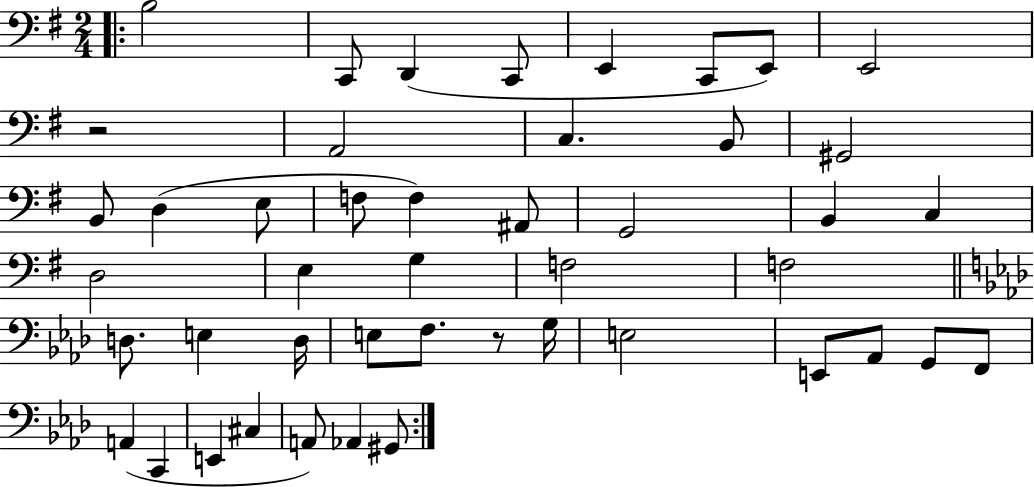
X:1
T:
M:2/4
L:1/8
K:G clef=bass
|: B,4 | C,, (D,,2 C,, | E,,2 C,, E,,) | E,,4 |
z4 | A,,4 | C,3 B,, | ^G,,4 |
B,, (D,2 E, | =F, =F,2) ^A,, | G,,4 | B,,2 C,2 |
D,4 | E,2 G,2 | =F,4 | =F,4 ||
K:Fm clef=bass
=D,3/2 =E,2 =D,/2 | =E, F,3/2 z G,/2 | =E,4 | =E,, A,, G,, F,, |
(=A,,2 C,,2 | =E,,2 ^C,2 | =A,,) _A,,2 ^G,, :|